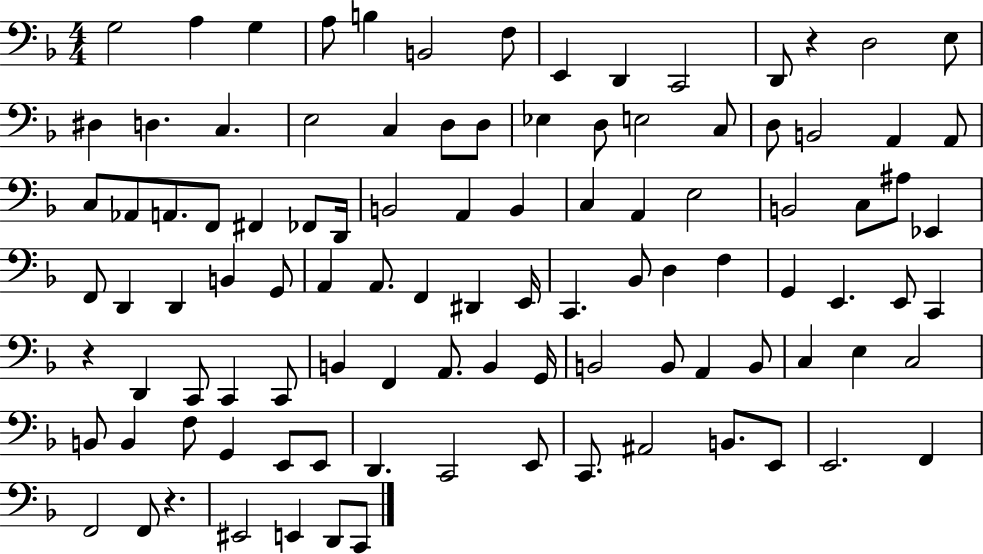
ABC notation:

X:1
T:
M:4/4
L:1/8
K:F clef=bass
G,4 A,2 G,2 | A, =B,2 =B,,4 F, | E,,2 D,,2 C,,4 | D,, z2 D,4 E, |
^D,2 =D,3 C,3 | E,4 C,2 D, D, | _E,2 D, =E,4 C, | D, =B,,4 A,,2 A,, |
C, _A,, =A,,3/2 F,, ^F,,2 _F,, D,,/2 | =B,,4 A,,2 =B,,2 | C,2 A,,2 E,4 | =B,,4 C, ^A, _E,,2 |
F,, D,,2 D,,2 =B,,2 G,, | A,,2 A,,3/2 F,,2 ^D,,2 E,,/2 | C,,3 B,, D,2 F,2 | G,,2 E,,3 E,, C,,2 |
z2 D,,2 C,, C,,2 C,, | =B,,2 F,,2 A,,3/2 =B,,2 G,,/2 | =B,,4 =B,, A,,2 =B,, | C,2 E,2 C,4 |
=B,, =B,,2 F, G,,2 E,, E,, | D,,3 C,,4 E,, | C,,3/2 ^A,,4 =B,,3/2 E,, | E,,6 F,,2 |
F,,4 F,, z3 | ^E,,4 =E,,2 D,, C,, |]